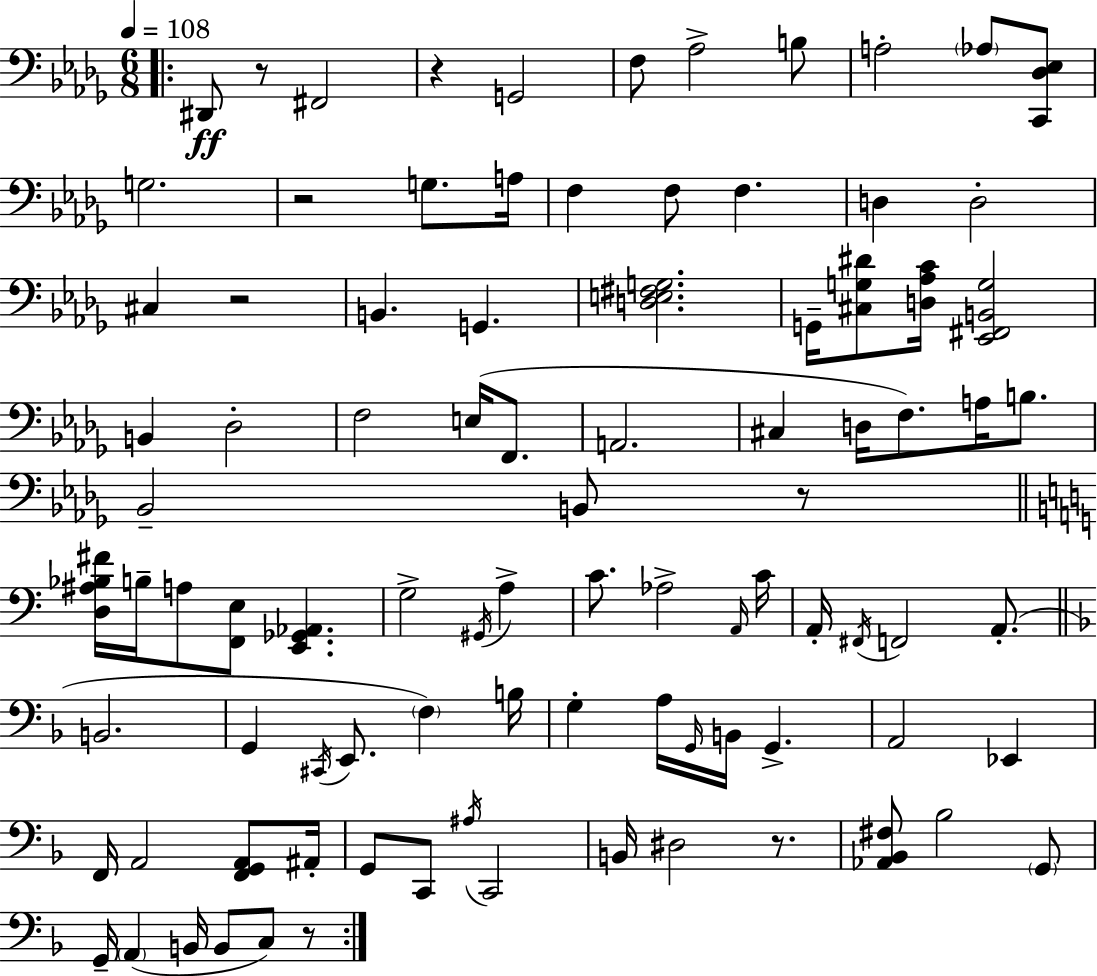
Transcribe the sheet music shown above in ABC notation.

X:1
T:
M:6/8
L:1/8
Q:1/4=108
K:Bbm clef=bass
|: !ff!^D,, z ^F,,4 | z2 =G,,4 | F, !accent!A,4 =B, | .=A,4 _A, [C,,D,E,] |
=G,6 | z4 =G,3/2 =A,/2 | F,2 F, F,3 | =D,2 .=D,4 |
^C,2 z4 | =B,,3 =G,,3 | [=D,=E,^F,=G,]6 | !tenuto!=G,,/2 [^C,=G,^D] [=D,A,=C]/2 [E,,^F,,=B,,=G,]4 |
=B,,2 .D,4 | F,4 (=E,/2 F,,3/2 | =A,,6 | ^C,2 =D,/2 F,3/2) =A,/2 =B,3/2 |
!tenuto!B,,4 =B,, z ||
K:C clef=bass
[D,^A,_B,^F]/2 !tenuto!=B,/2 =A, [=F,,E,] [E,,_G,,_A,,]3 | !accent!G,4 {/^G,,/2} !accent!A,2 | C3/2 !accent!_A,4 {=A,,/2} C/2 | .A,,/2 {/^F,,/2} =F,,4 (.A,,3/2 ||
K:Dm clef=bass
=B,,6 | G,,2 {/^C,,/2} E,,3/2 F,2) =B,/2 | .G,2 A,/2 {G,,/2} =B,,/2 !accent!G,,3 | A,,4 _E,,2 |
F,,/2 A,,4 [F,,G,,A,,] .^A,,/2 | G,, C,, {/^A,/2} C,,4 | =B,,/2 ^D,4 z3/2 | [_A,,B,,^F,] B,4 G,, |
!tenuto!G,,/2 (A,,2 =B,,/2 =B,, C,) z :|